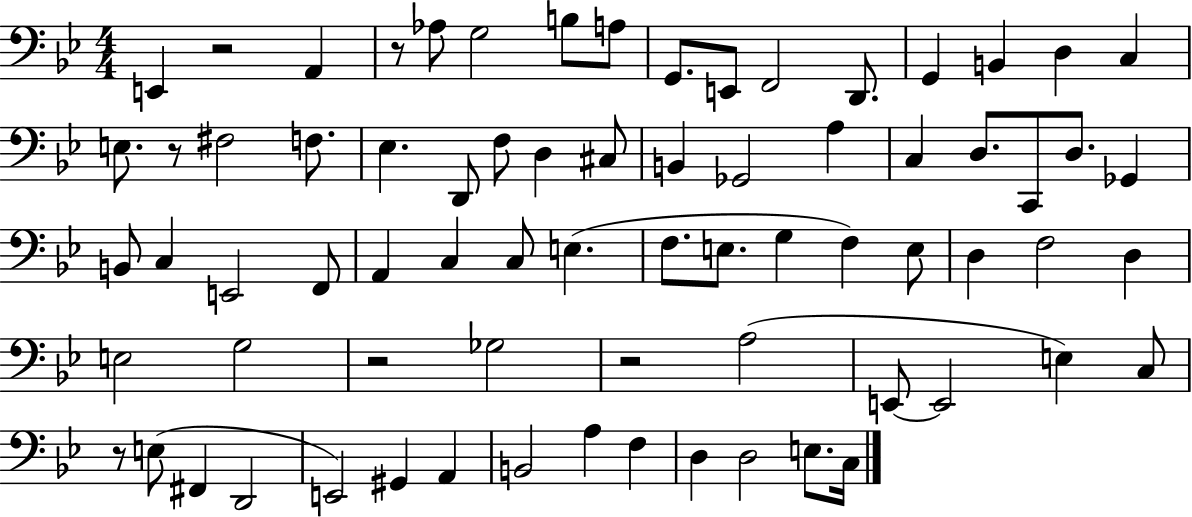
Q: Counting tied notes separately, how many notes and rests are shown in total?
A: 73